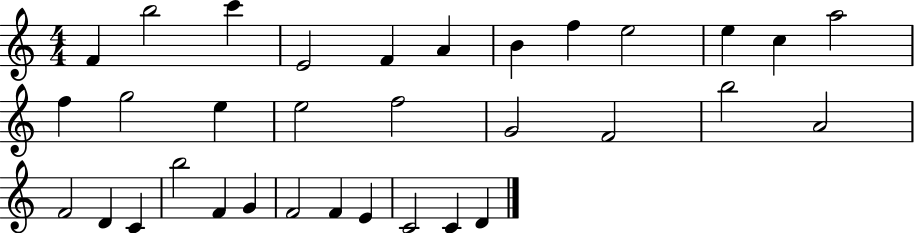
{
  \clef treble
  \numericTimeSignature
  \time 4/4
  \key c \major
  f'4 b''2 c'''4 | e'2 f'4 a'4 | b'4 f''4 e''2 | e''4 c''4 a''2 | \break f''4 g''2 e''4 | e''2 f''2 | g'2 f'2 | b''2 a'2 | \break f'2 d'4 c'4 | b''2 f'4 g'4 | f'2 f'4 e'4 | c'2 c'4 d'4 | \break \bar "|."
}